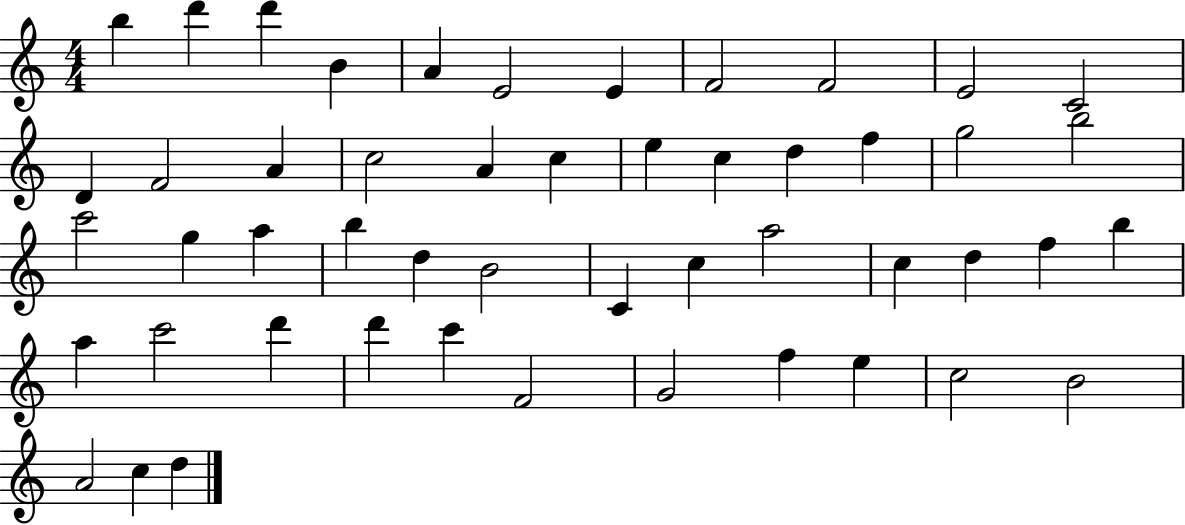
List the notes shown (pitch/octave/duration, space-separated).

B5/q D6/q D6/q B4/q A4/q E4/h E4/q F4/h F4/h E4/h C4/h D4/q F4/h A4/q C5/h A4/q C5/q E5/q C5/q D5/q F5/q G5/h B5/h C6/h G5/q A5/q B5/q D5/q B4/h C4/q C5/q A5/h C5/q D5/q F5/q B5/q A5/q C6/h D6/q D6/q C6/q F4/h G4/h F5/q E5/q C5/h B4/h A4/h C5/q D5/q